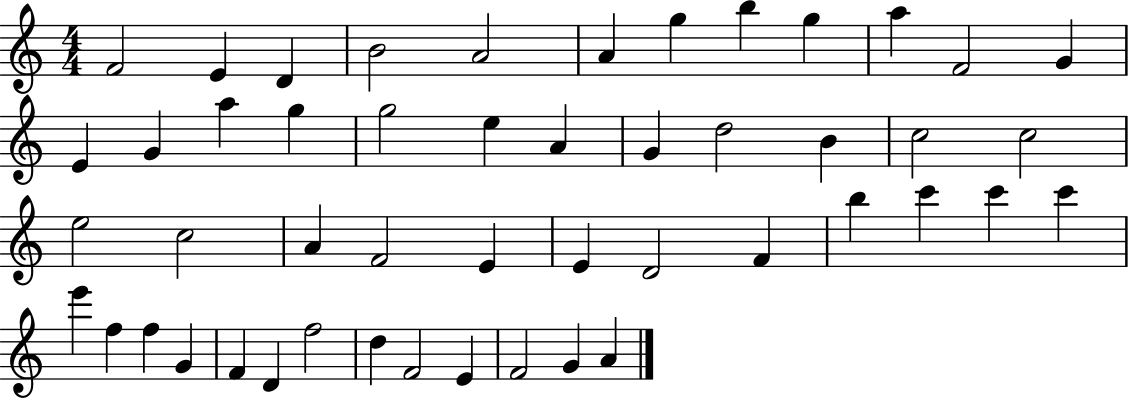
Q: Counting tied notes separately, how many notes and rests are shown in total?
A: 49